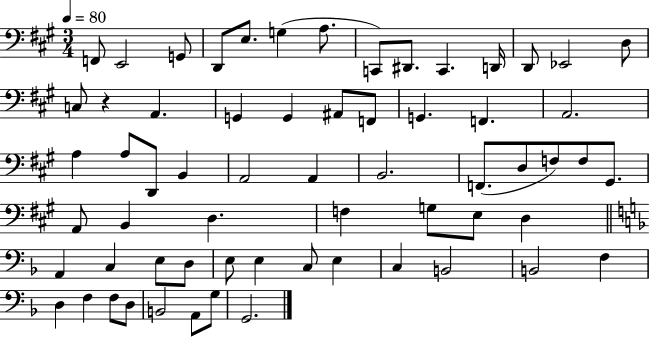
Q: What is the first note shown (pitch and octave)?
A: F2